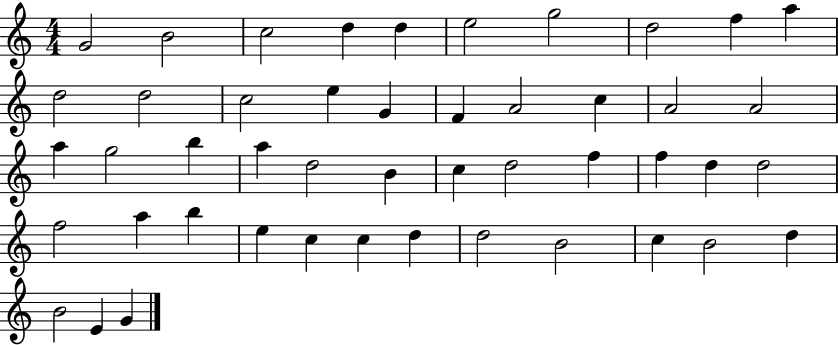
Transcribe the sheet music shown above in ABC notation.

X:1
T:
M:4/4
L:1/8
K:C
G4 B4 | c4 d2 d2 | e4 g4 | d4 f2 a2 |
d4 d4 | c4 e2 G2 | F2 A4 c2 | A4 A4 |
a2 g4 b2 | a2 d4 B2 | c2 d4 f2 | f2 d2 d4 |
f4 a2 b2 | e2 c2 c2 d2 | d4 B4 | c2 B4 d2 |
B4 E2 G2 |]